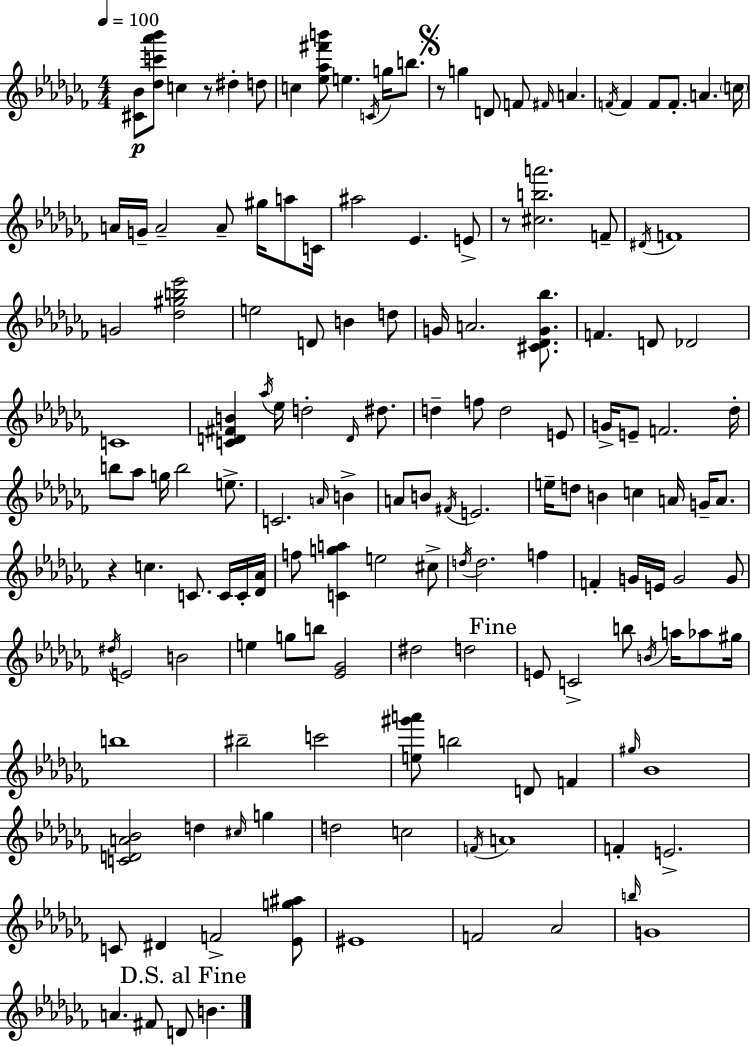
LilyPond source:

{
  \clef treble
  \numericTimeSignature
  \time 4/4
  \key aes \minor
  \tempo 4 = 100
  <cis' bes'>8\p <des'' c''' aes''' bes'''>8 c''4 r8 dis''4-. d''8 | c''4 <ees'' aes'' fis''' b'''>8 e''4. \acciaccatura { c'16 } g''16 b''8. | \mark \markup { \musicglyph "scripts.segno" } r8 g''4 d'8 f'8 \grace { fis'16 } a'4. | \acciaccatura { f'16 } f'4 f'8 f'8.-. a'4. \parenthesize c''16 | \break a'16 g'16-- a'2-- a'8-- gis''16 a''8 c'16 | ais''2 ees'4. e'8-> | r8 <cis'' b'' a'''>2. f'8-- | \acciaccatura { dis'16 } f'1 | \break g'2 <des'' gis'' b'' ees'''>2 | e''2 d'8 b'4 d''8 | g'16 a'2. <cis' des' g' bes''>8. | f'4. d'8 des'2 | \break c'1 | <c' d' fis' b'>4 \acciaccatura { aes''16 } ees''16 d''2-. \grace { d'16 } dis''8. | d''4-- f''8 d''2 e'8 | g'16-> e'8-- f'2. des''16-. | \break b''8 aes''8 g''16 b''2 e''8.-> | c'2. \grace { a'16 } b'4-> | a'8 b'8 \acciaccatura { fis'16 } e'2. | e''16-- d''8 b'4 c''4 a'16 g'16-- a'8. | \break r4 c''4. c'8. c'16 c'16-. <des' aes'>16 | f''8 <c' g'' a''>4 e''2 cis''8-> | \acciaccatura { d''16 } d''2. f''4 | f'4-. g'16 e'16 g'2 g'8 | \break \acciaccatura { dis''16 } e'2 b'2 | e''4 g''8 b''8 <ees' ges'>2 | dis''2 d''2 | \once \override Score.RehearsalMark.break-visibility = #begin-of-line-invisible \once \override Score.RehearsalMark.self-alignment-X = #RIGHT \mark "Fine" e'8 c'2-> b''8 \acciaccatura { b'16 } a''16 aes''8 gis''16 | \break b''1 | bis''2-- c'''2 | <e'' gis''' a'''>8 b''2 d'8 f'4 | \grace { gis''16 } bes'1 | \break <c' d' a' bes'>2 d''4 \grace { cis''16 } g''4 | d''2 c''2 | \acciaccatura { f'16 } a'1 | f'4-. e'2.-> | \break c'8 dis'4 f'2-> <ees' g'' ais''>8 | eis'1 | f'2 aes'2 | \grace { b''16 } g'1 | \break a'4. fis'8 d'8 b'4. | \once \override Score.RehearsalMark.break-visibility = #begin-of-line-invisible \once \override Score.RehearsalMark.self-alignment-X = #RIGHT \mark "D.S. al Fine" \bar "|."
}